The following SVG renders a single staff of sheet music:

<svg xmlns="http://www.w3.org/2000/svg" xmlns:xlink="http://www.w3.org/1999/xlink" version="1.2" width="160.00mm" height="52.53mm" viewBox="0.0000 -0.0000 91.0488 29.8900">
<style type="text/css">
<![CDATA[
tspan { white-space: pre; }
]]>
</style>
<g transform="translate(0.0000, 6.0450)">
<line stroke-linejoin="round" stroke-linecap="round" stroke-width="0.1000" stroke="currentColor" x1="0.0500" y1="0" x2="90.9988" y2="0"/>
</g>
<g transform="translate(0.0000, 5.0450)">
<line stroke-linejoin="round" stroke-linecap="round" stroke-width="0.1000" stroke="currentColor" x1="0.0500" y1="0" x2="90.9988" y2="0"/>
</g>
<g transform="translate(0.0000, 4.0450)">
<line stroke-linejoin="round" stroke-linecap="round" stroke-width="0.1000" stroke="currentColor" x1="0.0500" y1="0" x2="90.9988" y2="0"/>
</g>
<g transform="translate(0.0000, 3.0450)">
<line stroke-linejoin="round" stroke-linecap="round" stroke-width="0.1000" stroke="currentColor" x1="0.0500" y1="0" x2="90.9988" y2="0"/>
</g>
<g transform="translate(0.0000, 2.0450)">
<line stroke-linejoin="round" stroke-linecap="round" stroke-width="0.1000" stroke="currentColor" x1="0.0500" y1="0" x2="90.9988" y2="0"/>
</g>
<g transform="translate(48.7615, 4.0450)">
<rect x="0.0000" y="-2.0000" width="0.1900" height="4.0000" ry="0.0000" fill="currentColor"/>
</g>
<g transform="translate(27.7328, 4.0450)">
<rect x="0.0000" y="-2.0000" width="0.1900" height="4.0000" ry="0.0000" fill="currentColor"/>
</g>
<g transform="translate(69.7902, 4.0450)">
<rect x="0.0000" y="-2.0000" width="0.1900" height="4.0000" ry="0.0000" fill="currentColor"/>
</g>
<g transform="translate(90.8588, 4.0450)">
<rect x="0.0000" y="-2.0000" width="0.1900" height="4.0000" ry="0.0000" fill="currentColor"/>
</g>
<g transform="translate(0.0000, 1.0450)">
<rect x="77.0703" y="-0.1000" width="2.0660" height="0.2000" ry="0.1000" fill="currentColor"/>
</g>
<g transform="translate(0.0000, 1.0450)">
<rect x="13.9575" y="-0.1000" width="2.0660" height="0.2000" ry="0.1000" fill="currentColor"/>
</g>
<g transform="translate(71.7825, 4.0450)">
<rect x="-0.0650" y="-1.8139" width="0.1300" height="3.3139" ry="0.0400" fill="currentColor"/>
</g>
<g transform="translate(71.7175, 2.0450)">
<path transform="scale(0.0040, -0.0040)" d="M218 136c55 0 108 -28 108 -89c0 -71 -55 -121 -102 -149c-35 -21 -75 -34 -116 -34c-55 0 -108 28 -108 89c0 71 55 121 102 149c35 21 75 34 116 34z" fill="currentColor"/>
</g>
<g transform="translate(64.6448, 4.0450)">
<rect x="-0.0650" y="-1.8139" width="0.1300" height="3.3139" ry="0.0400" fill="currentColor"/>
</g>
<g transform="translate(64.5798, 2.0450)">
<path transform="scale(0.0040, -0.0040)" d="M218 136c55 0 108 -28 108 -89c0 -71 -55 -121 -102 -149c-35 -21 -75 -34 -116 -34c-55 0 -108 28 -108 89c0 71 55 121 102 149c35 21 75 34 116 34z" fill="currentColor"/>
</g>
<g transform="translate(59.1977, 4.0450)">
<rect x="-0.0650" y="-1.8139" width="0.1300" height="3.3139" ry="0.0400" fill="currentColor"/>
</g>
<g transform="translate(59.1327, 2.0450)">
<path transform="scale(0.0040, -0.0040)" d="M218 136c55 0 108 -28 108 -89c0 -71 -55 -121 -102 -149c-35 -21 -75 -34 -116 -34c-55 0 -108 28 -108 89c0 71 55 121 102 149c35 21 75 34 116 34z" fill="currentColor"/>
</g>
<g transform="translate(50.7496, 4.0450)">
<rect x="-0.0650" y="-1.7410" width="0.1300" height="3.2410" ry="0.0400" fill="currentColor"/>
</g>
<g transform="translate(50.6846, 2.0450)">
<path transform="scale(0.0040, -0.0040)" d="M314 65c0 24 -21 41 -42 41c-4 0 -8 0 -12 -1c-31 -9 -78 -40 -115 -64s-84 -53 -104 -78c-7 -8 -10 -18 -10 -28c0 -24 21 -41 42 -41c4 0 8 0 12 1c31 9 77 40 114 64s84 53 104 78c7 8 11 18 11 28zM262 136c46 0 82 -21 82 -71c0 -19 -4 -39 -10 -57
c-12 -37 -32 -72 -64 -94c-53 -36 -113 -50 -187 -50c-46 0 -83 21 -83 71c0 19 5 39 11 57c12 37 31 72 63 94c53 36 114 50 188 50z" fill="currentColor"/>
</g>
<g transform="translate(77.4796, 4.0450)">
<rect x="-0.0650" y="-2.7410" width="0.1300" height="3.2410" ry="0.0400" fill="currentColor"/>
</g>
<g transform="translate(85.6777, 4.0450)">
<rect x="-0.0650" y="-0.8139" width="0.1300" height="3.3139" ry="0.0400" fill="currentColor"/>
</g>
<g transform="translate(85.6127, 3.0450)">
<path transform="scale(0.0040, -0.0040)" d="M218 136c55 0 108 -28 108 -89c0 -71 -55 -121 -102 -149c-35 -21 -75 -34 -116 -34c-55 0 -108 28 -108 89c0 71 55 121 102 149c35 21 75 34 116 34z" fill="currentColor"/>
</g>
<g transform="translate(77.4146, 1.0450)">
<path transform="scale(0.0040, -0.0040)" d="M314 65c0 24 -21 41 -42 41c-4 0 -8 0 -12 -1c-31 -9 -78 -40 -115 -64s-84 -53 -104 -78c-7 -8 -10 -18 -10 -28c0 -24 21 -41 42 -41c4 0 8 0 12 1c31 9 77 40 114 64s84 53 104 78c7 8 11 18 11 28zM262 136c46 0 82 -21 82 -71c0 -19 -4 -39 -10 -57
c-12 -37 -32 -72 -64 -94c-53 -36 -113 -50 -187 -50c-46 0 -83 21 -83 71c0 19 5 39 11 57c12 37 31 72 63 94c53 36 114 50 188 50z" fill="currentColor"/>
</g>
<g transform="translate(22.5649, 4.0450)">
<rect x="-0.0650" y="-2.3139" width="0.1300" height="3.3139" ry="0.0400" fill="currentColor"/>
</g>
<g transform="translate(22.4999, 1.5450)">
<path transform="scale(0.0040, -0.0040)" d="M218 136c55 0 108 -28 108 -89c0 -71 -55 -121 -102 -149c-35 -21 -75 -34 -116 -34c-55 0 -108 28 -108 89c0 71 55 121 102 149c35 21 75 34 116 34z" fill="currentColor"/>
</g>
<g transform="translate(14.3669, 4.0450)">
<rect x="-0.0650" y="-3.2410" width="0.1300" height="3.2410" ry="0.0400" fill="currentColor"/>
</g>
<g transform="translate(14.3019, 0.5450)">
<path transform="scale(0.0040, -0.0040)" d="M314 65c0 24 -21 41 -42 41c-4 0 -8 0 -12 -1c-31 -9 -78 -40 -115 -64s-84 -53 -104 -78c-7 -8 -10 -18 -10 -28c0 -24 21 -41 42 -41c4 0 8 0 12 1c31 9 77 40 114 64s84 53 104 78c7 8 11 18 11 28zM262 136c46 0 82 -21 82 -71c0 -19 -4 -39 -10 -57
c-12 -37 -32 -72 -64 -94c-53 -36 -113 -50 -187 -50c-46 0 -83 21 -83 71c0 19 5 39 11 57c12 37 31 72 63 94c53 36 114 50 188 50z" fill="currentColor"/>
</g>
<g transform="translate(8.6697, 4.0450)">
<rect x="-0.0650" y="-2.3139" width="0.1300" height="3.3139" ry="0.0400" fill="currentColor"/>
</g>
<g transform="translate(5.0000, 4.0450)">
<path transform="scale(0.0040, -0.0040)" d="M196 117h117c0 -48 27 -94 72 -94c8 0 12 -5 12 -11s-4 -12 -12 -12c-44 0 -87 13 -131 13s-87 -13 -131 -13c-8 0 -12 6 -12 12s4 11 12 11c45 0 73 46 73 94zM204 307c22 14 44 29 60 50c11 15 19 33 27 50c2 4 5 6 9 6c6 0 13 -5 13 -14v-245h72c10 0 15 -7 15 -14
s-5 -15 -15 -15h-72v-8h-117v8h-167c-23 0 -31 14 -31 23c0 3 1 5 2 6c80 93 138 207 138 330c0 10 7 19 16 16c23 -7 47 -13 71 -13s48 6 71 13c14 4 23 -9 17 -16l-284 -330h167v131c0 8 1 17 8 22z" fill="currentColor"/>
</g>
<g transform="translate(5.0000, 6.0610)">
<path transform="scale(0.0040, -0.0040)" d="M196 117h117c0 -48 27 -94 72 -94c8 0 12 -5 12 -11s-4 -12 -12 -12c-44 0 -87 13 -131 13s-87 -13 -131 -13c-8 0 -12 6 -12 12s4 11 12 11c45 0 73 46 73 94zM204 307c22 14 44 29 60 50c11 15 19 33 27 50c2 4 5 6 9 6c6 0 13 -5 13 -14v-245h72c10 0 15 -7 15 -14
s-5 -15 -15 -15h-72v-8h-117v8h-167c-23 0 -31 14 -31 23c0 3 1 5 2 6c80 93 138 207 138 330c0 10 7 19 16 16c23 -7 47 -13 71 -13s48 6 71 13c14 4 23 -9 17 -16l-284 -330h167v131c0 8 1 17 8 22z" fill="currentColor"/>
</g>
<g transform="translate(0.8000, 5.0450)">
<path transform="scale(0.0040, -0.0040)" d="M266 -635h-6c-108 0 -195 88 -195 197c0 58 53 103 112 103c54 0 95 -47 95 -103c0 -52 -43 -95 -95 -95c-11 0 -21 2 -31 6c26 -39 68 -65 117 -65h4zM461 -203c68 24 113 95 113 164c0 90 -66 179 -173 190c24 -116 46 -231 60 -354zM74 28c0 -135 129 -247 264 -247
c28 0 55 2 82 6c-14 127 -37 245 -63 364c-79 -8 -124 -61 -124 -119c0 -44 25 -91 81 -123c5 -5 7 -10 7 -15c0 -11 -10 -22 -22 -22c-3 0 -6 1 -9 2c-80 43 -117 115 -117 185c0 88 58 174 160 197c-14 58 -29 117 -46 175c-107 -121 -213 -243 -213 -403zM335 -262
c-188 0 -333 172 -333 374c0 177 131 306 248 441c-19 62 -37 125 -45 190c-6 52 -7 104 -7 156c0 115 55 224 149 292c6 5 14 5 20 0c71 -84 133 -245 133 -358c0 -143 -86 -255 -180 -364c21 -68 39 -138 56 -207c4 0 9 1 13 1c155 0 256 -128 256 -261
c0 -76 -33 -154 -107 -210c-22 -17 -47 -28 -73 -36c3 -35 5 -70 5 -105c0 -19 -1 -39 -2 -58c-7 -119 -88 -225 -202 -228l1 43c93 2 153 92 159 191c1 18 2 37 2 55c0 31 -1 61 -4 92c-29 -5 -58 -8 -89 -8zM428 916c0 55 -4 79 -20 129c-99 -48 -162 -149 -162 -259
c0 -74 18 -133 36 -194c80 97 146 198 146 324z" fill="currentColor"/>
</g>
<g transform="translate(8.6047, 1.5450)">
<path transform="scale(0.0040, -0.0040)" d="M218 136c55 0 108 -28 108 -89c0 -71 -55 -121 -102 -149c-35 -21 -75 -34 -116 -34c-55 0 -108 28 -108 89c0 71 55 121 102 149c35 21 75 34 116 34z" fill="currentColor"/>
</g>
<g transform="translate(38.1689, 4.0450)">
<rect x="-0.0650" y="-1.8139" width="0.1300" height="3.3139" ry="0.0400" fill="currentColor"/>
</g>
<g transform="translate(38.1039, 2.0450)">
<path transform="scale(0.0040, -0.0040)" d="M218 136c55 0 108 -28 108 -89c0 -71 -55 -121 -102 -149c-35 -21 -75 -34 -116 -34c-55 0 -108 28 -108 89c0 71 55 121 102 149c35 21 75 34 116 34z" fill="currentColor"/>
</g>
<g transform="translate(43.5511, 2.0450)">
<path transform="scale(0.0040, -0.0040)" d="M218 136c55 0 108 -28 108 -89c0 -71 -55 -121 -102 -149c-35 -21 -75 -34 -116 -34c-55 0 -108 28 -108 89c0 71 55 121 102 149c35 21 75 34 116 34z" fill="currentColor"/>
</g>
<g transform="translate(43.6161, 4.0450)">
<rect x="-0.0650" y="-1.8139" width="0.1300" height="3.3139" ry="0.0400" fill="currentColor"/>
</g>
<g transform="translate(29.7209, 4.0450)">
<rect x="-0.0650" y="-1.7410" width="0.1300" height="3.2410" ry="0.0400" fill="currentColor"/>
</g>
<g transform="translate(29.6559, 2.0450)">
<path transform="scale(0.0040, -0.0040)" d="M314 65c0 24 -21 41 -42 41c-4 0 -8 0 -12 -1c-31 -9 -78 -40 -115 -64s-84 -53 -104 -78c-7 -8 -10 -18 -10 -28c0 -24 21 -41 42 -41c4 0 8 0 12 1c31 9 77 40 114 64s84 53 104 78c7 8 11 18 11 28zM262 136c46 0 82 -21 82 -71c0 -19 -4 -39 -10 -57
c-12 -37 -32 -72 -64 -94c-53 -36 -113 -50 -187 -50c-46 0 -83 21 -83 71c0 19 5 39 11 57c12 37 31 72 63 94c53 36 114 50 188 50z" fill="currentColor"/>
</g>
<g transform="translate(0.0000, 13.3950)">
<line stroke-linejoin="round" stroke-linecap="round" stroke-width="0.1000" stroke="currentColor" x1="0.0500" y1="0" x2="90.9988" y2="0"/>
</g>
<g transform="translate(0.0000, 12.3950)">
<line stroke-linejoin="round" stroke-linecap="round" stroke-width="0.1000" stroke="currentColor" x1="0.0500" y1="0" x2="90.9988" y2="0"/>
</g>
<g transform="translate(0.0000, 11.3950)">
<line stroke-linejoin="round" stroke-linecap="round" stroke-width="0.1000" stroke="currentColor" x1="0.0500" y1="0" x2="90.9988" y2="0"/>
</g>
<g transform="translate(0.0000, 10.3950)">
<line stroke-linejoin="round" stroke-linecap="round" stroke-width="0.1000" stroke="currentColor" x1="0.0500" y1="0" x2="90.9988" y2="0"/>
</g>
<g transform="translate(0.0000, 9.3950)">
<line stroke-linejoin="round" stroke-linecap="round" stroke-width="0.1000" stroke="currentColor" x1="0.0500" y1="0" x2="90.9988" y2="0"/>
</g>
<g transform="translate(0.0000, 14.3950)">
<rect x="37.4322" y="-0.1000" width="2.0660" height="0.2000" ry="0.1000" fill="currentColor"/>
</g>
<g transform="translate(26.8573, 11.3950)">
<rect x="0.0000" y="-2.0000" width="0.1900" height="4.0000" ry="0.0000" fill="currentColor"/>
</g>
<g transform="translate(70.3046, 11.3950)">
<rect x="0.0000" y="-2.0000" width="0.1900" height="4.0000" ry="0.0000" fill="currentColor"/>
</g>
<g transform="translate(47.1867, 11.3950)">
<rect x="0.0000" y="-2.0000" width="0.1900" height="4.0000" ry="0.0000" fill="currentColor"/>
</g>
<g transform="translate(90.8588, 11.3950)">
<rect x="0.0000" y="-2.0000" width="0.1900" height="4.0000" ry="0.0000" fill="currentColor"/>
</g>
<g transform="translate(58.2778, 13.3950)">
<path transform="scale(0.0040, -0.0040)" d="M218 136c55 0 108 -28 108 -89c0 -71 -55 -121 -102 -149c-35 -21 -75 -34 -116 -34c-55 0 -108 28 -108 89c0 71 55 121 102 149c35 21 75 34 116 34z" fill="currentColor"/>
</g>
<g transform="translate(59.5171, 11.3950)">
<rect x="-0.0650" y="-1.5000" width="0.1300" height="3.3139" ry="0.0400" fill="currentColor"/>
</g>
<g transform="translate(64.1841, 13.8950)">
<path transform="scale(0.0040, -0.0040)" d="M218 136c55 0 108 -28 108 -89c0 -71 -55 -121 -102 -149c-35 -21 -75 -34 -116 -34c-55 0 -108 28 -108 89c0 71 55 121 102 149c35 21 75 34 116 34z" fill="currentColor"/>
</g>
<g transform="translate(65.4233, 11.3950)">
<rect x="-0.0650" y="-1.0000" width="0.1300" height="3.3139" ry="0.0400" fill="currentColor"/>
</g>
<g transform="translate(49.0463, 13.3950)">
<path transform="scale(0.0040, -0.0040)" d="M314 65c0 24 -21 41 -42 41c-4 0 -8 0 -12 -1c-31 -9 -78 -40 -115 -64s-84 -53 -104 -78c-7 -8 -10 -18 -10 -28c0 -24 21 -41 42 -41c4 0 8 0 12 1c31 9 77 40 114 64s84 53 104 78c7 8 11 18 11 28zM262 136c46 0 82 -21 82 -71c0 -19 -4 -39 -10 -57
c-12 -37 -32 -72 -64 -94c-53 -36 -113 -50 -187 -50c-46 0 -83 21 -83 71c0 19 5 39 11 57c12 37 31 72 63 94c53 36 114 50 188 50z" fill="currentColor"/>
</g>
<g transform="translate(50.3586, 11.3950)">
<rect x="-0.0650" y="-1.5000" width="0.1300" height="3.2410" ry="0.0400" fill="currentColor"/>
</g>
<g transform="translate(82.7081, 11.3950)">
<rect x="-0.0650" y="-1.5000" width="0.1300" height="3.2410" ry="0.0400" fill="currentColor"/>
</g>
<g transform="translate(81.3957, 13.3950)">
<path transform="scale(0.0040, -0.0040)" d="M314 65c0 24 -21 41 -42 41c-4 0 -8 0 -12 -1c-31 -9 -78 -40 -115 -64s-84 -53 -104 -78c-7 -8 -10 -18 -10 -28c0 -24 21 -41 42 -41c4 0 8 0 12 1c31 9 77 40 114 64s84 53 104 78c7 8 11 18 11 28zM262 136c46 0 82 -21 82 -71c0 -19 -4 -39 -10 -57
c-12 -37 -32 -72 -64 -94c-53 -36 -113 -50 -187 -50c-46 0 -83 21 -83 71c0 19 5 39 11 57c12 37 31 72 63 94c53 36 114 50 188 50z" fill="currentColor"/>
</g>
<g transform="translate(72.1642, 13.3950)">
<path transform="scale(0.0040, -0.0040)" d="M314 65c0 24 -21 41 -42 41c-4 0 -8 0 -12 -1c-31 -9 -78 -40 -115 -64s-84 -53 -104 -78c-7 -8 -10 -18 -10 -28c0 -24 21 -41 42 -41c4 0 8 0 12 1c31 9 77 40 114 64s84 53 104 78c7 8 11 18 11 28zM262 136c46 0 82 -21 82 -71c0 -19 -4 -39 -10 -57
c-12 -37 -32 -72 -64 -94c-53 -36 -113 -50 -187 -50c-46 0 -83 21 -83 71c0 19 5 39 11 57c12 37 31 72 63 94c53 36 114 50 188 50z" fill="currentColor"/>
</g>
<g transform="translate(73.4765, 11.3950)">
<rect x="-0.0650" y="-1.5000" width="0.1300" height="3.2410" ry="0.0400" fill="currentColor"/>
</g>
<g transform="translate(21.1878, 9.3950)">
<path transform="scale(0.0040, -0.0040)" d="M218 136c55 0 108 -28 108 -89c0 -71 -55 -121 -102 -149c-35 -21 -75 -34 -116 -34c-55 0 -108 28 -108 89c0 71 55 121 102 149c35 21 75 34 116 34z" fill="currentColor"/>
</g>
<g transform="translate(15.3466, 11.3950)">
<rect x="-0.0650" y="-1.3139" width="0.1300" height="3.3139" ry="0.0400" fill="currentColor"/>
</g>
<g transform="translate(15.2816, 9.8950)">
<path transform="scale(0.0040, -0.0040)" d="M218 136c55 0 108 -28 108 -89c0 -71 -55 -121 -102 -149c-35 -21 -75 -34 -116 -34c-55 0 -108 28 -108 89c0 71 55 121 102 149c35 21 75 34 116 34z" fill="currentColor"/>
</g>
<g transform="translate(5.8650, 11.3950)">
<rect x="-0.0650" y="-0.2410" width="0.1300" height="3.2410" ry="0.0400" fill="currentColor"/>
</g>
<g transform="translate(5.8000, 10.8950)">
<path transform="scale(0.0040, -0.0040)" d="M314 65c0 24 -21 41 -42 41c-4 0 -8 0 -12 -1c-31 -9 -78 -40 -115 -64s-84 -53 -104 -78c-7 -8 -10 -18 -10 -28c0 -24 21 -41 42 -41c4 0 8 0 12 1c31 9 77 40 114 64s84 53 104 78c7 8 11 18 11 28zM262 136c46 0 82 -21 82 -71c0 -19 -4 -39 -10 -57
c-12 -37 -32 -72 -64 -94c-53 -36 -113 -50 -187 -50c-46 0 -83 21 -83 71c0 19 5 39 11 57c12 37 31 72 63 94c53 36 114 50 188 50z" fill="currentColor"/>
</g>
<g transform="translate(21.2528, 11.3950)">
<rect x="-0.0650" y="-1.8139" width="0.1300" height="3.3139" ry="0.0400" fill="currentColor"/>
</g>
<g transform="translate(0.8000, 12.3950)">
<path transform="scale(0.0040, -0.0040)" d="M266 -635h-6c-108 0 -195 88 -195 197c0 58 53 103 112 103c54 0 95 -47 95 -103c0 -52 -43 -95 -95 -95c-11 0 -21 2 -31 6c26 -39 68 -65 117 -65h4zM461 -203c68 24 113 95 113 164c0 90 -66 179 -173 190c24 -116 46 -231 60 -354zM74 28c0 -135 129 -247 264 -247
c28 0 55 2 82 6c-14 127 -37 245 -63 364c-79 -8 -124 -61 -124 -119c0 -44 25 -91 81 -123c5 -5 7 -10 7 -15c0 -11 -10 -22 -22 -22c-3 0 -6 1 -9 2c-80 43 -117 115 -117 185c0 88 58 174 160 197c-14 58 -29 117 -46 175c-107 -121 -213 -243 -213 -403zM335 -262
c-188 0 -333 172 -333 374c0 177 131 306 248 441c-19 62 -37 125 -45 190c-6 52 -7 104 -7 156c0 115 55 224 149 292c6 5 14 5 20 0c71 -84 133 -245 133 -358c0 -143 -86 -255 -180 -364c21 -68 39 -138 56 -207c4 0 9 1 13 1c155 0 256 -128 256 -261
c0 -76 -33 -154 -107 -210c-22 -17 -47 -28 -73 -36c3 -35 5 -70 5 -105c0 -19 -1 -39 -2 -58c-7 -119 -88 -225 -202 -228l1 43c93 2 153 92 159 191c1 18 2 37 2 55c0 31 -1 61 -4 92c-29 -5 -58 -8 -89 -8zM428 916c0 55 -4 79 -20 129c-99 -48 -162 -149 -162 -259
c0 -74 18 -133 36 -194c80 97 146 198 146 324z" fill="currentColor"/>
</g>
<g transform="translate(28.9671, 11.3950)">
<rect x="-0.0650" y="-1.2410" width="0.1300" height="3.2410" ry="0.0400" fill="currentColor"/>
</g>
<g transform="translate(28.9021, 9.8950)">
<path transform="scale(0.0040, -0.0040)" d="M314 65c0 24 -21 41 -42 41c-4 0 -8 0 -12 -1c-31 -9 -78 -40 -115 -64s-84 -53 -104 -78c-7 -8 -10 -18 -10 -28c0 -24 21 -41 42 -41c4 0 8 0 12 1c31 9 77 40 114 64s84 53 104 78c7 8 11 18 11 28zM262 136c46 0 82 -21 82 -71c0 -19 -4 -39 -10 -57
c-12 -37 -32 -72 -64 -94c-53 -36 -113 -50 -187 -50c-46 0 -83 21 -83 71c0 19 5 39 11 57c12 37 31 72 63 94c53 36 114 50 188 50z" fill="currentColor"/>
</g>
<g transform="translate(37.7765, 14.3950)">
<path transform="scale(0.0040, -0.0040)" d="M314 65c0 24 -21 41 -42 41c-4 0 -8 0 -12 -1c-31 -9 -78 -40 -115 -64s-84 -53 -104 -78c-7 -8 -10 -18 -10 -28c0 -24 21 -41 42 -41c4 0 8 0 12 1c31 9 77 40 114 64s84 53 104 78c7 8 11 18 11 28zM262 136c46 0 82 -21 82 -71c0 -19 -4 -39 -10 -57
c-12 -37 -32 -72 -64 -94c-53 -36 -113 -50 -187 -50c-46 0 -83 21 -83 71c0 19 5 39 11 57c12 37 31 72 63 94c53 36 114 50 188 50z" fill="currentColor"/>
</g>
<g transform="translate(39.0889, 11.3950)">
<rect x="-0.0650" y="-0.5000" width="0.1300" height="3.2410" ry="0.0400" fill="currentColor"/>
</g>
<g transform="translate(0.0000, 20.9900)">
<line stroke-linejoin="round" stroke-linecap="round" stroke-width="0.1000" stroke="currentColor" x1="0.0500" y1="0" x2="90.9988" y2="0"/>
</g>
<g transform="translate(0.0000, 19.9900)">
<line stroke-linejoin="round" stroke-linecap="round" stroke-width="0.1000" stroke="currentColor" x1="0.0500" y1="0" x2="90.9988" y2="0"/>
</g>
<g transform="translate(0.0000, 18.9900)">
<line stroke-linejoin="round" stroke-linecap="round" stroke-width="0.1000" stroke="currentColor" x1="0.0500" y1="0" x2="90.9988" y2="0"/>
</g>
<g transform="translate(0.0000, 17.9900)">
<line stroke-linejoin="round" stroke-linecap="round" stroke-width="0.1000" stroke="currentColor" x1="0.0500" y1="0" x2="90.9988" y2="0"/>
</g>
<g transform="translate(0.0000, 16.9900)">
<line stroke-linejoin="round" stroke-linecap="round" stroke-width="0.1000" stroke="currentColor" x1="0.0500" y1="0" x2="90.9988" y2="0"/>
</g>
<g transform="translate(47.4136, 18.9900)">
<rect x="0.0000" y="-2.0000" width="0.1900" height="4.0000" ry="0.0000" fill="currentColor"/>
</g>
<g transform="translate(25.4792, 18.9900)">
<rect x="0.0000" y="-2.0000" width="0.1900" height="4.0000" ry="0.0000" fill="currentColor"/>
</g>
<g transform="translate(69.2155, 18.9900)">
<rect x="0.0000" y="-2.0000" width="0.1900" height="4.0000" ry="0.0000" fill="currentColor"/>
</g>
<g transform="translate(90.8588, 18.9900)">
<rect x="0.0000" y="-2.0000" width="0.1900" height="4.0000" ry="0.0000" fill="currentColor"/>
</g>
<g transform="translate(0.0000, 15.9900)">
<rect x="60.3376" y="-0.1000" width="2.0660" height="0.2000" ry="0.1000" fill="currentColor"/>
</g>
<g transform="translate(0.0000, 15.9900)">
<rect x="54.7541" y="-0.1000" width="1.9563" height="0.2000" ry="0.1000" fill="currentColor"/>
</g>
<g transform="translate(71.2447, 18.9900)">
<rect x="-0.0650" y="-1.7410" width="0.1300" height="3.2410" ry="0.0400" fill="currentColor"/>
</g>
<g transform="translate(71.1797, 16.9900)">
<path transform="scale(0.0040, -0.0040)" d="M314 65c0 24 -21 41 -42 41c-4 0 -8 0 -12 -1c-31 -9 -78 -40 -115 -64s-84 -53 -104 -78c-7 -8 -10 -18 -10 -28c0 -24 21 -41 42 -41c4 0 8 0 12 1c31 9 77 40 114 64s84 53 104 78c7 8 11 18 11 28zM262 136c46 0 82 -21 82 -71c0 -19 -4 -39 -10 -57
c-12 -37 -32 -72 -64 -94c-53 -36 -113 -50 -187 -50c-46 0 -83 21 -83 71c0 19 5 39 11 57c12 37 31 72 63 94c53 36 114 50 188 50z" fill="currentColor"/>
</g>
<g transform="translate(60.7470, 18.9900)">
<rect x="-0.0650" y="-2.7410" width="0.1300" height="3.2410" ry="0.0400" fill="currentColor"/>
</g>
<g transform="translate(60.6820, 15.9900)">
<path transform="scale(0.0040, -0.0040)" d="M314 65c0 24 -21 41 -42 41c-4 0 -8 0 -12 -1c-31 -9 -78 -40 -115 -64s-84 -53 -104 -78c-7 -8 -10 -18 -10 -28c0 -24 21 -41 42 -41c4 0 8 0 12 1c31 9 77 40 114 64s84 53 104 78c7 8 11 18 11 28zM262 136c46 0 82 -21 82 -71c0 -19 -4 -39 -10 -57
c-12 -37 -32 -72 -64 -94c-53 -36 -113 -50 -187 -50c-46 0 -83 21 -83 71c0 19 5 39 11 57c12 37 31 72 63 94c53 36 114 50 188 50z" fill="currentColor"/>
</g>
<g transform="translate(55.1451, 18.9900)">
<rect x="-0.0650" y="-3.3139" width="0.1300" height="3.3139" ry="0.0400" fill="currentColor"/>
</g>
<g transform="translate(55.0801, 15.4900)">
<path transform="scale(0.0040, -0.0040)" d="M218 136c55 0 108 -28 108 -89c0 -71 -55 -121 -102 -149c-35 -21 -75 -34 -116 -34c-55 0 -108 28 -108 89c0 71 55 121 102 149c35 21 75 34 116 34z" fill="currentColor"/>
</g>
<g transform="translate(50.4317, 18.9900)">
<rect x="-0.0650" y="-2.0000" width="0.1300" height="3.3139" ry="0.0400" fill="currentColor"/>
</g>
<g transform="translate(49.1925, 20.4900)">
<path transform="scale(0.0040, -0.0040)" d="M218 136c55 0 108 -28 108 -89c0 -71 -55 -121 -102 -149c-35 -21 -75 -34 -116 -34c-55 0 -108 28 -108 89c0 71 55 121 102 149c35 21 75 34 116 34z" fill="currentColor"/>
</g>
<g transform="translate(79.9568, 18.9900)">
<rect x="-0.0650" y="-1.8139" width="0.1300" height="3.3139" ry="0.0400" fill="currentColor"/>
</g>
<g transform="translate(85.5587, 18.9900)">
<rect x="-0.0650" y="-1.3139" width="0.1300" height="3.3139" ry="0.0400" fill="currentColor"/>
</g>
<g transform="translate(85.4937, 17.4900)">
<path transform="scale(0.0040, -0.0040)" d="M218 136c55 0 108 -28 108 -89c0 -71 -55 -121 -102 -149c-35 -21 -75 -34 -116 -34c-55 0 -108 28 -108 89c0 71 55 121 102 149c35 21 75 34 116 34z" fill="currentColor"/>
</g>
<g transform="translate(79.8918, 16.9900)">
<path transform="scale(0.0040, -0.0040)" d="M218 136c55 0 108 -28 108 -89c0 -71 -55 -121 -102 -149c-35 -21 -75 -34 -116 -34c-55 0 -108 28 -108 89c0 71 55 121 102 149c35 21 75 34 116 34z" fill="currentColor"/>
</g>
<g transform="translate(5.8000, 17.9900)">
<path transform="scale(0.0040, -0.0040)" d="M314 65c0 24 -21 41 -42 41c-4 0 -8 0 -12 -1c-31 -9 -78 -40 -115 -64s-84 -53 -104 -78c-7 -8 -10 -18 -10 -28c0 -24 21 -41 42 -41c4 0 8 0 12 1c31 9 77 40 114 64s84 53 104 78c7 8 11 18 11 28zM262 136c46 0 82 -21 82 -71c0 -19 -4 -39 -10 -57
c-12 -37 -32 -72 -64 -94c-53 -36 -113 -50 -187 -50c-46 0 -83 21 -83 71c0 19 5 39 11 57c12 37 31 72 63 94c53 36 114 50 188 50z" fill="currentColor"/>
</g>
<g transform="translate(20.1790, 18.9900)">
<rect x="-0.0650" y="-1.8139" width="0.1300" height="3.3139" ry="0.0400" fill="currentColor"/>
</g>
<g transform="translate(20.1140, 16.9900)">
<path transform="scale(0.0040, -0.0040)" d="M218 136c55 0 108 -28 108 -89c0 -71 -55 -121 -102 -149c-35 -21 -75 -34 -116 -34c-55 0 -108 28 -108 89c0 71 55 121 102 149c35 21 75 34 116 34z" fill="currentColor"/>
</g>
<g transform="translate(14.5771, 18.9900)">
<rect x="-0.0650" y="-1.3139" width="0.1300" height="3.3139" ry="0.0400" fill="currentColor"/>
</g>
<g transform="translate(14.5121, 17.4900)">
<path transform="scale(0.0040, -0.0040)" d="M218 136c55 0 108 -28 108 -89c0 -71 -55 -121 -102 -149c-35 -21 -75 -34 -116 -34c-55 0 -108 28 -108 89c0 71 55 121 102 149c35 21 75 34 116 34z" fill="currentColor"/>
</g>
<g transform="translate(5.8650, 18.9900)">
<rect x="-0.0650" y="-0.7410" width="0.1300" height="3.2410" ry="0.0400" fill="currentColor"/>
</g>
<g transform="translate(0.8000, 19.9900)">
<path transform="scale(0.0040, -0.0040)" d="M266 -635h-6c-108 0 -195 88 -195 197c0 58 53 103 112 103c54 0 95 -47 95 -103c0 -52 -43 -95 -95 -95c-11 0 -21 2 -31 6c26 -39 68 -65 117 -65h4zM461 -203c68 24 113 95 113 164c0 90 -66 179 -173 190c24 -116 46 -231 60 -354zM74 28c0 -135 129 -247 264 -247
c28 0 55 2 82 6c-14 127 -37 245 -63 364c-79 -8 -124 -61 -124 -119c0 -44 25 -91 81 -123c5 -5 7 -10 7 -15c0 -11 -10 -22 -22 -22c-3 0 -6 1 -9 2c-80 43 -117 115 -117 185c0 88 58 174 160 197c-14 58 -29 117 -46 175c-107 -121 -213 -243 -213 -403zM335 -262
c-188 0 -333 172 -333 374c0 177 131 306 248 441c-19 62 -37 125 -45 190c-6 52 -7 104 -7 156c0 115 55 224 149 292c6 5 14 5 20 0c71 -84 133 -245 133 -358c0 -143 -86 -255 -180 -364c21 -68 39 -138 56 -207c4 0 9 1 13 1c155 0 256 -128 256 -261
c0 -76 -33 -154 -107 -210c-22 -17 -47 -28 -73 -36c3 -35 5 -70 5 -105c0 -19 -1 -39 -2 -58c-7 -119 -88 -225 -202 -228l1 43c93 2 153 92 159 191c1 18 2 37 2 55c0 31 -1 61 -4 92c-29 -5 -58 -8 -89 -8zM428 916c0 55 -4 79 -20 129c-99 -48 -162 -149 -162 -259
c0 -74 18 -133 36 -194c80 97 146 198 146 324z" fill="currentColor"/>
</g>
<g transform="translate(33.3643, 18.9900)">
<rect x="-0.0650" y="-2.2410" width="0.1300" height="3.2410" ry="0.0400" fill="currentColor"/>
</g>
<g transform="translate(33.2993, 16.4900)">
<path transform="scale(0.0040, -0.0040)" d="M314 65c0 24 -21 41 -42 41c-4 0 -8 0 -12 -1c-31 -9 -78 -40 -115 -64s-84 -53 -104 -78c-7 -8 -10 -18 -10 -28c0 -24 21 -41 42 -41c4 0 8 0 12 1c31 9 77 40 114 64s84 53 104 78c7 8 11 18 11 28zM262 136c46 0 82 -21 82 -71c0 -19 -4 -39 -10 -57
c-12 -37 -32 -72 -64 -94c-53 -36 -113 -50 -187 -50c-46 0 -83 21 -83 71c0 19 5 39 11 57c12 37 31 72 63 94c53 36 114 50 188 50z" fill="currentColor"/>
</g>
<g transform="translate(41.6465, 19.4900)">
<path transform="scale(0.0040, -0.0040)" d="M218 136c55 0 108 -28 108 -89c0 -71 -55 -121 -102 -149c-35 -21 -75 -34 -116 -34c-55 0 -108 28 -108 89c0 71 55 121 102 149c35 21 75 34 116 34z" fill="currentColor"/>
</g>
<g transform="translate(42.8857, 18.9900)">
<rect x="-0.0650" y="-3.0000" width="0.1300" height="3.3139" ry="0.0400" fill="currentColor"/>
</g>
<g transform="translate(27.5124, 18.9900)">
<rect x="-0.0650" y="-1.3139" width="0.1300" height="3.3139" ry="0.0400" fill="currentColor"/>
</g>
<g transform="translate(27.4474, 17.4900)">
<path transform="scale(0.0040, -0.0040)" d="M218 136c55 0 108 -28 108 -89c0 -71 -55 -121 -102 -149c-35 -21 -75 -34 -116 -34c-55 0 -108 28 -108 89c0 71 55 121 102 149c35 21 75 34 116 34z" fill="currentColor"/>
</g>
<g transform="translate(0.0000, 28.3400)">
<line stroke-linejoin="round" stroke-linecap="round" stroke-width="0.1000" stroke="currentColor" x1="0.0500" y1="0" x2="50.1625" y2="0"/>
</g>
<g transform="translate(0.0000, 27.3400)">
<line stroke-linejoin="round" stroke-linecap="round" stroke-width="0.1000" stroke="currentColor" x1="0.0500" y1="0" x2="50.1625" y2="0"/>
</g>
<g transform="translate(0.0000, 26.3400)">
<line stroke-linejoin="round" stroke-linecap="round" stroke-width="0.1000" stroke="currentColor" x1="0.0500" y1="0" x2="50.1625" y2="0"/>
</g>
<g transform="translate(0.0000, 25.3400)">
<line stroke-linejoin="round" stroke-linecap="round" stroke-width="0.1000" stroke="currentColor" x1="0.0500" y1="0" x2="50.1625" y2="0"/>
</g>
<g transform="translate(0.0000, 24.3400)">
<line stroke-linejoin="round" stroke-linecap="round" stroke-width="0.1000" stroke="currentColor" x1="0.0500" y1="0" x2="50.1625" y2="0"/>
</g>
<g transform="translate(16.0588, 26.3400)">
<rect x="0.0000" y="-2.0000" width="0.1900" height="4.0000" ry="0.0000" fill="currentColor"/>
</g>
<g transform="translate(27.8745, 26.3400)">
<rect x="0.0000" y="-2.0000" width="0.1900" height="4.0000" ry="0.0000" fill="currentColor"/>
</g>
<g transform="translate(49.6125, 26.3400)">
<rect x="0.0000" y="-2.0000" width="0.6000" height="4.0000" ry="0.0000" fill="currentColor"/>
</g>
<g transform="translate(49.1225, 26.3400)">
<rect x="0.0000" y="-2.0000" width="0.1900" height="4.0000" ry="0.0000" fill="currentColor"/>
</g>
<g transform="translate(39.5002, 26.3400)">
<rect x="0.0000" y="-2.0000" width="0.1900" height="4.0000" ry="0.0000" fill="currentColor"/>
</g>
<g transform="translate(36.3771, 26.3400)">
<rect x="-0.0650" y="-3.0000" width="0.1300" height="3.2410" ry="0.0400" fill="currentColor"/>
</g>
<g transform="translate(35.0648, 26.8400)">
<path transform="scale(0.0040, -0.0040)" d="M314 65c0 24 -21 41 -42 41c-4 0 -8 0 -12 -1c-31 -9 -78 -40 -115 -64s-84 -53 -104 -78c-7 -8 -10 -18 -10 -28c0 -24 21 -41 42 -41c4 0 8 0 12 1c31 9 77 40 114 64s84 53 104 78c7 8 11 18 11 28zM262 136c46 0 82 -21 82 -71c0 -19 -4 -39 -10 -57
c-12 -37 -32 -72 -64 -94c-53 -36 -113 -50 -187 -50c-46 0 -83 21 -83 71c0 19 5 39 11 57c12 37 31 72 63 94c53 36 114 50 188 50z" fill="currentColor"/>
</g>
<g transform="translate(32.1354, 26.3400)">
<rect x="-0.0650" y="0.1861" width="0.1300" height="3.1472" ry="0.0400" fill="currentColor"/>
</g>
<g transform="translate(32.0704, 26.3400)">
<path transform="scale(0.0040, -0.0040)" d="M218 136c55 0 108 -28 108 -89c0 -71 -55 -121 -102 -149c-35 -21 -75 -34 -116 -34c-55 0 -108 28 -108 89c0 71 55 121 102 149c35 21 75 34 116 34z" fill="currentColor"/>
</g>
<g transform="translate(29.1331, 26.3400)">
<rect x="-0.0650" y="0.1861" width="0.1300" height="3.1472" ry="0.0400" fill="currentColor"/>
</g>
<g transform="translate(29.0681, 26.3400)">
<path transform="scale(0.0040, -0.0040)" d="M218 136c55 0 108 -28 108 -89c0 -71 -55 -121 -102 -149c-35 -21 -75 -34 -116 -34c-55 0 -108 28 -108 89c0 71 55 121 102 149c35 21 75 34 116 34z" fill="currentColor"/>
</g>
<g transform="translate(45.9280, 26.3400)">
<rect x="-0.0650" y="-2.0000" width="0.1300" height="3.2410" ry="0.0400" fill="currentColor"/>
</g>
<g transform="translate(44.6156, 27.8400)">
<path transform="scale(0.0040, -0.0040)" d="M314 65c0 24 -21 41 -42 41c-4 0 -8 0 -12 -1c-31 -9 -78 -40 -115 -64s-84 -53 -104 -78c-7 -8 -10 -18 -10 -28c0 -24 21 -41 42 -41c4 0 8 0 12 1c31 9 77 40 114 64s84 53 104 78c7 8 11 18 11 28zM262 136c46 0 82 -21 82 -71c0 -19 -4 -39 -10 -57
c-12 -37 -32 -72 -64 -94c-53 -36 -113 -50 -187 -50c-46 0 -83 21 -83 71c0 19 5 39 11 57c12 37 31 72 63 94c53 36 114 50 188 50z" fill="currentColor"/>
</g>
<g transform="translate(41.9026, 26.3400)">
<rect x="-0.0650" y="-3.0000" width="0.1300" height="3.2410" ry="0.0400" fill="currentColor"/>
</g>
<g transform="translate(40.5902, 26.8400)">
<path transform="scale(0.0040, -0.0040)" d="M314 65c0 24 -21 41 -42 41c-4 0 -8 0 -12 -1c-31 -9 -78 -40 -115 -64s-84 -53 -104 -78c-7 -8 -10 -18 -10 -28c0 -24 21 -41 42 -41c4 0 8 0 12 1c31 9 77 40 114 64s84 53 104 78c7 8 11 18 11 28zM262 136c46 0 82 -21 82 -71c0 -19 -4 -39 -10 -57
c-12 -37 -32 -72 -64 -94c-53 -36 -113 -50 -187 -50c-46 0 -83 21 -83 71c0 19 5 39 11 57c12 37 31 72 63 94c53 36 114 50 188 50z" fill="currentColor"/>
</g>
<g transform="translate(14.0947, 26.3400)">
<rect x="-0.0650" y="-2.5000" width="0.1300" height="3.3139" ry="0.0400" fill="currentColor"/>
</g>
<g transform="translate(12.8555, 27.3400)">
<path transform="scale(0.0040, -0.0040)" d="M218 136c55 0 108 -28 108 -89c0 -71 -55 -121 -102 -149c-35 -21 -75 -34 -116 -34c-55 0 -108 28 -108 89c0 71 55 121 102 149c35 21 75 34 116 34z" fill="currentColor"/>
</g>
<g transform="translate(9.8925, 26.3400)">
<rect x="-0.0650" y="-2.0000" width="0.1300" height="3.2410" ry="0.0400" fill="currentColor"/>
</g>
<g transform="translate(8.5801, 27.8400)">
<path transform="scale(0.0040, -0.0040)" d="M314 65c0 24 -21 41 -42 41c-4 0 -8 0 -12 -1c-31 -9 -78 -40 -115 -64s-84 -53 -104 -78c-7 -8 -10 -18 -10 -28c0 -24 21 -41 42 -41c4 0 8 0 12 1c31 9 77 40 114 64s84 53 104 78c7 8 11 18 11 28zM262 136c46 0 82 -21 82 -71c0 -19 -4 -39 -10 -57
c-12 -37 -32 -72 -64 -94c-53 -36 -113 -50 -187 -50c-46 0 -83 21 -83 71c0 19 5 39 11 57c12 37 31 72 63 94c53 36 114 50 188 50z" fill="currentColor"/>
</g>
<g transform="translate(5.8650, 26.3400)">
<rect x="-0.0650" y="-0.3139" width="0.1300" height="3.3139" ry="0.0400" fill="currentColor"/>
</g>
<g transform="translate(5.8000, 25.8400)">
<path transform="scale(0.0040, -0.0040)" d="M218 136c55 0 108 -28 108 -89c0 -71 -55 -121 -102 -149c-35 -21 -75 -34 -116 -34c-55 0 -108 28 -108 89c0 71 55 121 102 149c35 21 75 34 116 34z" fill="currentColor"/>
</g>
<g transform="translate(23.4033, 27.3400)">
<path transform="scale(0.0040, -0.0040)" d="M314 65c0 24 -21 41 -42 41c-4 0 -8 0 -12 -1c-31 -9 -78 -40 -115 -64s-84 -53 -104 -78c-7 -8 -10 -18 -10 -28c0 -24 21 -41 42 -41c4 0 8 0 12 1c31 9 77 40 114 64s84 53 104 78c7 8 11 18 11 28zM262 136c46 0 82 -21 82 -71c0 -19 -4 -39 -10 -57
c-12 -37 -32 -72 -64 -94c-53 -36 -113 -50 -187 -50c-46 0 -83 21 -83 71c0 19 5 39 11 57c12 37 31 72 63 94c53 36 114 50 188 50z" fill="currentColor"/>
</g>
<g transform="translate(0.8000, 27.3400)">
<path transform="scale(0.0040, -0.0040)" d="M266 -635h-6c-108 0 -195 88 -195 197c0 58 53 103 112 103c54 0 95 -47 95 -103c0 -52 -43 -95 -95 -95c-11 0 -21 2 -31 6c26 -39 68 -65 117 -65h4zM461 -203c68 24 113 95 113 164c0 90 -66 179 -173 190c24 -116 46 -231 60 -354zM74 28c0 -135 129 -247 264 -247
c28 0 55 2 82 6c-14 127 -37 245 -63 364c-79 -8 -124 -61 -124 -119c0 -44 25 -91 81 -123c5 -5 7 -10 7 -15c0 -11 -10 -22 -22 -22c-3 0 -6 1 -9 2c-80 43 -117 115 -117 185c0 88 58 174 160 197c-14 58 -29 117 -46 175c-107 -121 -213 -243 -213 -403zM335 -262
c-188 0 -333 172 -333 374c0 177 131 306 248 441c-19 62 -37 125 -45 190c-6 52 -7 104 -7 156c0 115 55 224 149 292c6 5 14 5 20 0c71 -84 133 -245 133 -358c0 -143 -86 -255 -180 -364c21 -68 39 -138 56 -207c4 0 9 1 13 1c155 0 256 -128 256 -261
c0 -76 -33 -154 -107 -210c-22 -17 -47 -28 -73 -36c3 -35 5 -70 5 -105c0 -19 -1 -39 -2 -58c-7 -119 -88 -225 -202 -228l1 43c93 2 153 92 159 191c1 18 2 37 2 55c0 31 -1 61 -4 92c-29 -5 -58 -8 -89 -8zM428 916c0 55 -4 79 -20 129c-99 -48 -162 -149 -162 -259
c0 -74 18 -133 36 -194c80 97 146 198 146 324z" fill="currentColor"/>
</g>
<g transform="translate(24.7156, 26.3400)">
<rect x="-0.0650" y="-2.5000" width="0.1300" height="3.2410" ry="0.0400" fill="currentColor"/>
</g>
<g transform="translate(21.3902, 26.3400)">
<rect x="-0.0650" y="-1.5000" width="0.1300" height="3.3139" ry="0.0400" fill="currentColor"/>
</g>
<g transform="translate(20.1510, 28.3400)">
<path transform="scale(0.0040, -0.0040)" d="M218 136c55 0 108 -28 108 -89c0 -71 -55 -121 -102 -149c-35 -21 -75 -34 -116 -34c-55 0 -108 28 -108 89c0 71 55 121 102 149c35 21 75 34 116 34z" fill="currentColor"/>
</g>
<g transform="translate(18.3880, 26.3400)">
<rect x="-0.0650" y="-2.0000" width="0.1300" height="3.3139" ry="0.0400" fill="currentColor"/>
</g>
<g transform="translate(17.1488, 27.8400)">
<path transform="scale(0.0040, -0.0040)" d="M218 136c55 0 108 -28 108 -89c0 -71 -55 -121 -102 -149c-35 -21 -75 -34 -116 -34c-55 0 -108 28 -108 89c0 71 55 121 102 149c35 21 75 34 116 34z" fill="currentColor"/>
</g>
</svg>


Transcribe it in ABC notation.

X:1
T:
M:4/4
L:1/8
K:C
g2 b4 g2 | f4 f2 f2 | f4 f2 f2 | f2 a4 d2 |
c4 e2 f2 | e4 C4 | E4 E2 D2 | E4 E4 |
d4 e2 f2 | e2 g4 A2 | F2 b2 a4 | f4 f2 e2 |
c2 F4 G2 | F2 E2 G4 | B2 B2 A4 | A4 F4 |]